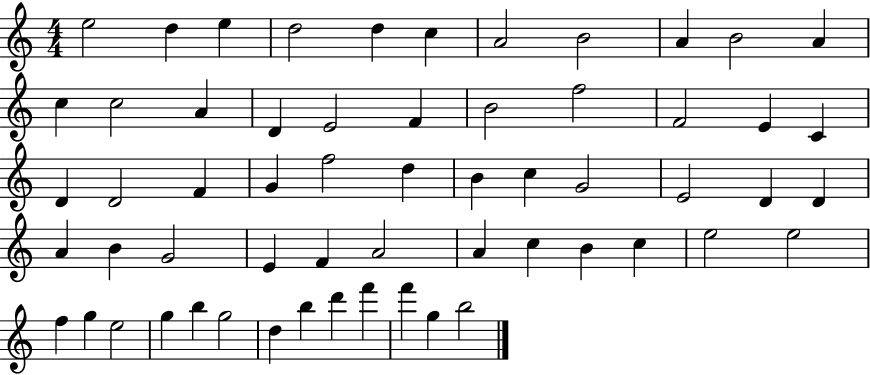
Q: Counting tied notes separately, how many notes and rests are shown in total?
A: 59